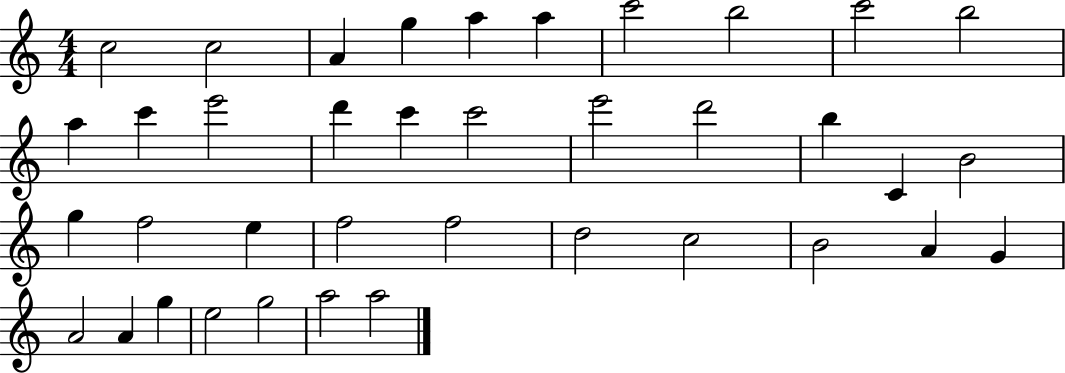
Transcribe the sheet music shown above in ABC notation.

X:1
T:
M:4/4
L:1/8
K:C
c4 c4 | A2 g2 a2 a2 | c'4 b4 | c'4 b4 |
a2 c'2 e'4 | d'2 c'2 c'4 | e'4 d'4 | b2 C2 B4 |
g2 f4 e2 | f4 f4 | d4 c4 | B4 A2 G2 |
A4 A2 g2 | e4 g4 | a4 a4 |]